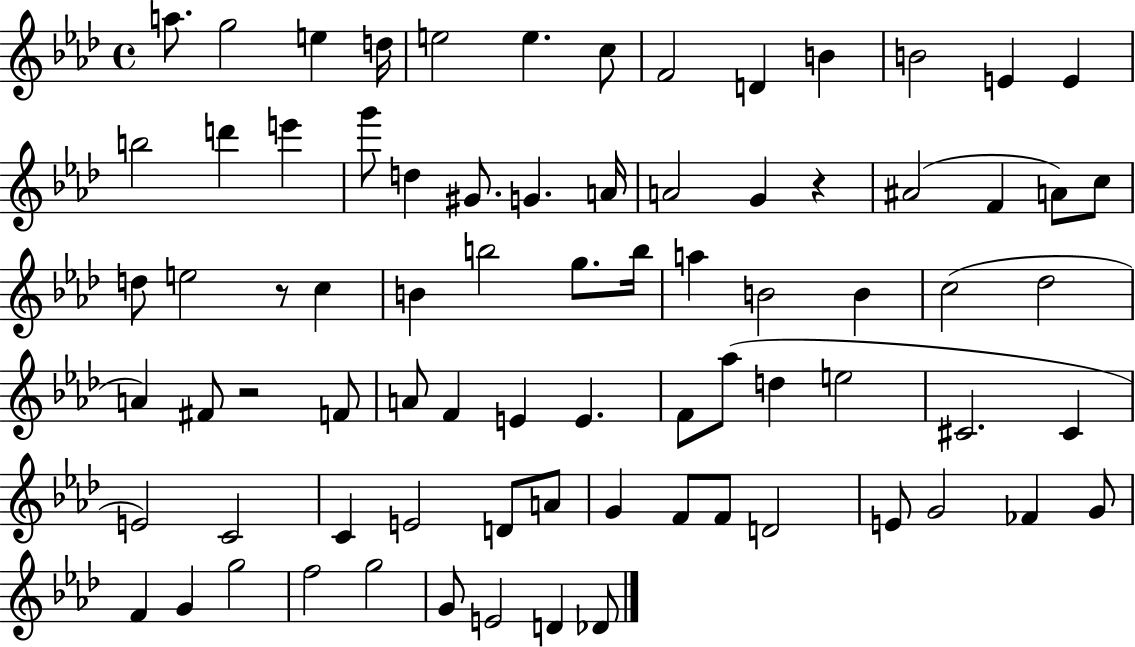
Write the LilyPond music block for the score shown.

{
  \clef treble
  \time 4/4
  \defaultTimeSignature
  \key aes \major
  a''8. g''2 e''4 d''16 | e''2 e''4. c''8 | f'2 d'4 b'4 | b'2 e'4 e'4 | \break b''2 d'''4 e'''4 | g'''8 d''4 gis'8. g'4. a'16 | a'2 g'4 r4 | ais'2( f'4 a'8) c''8 | \break d''8 e''2 r8 c''4 | b'4 b''2 g''8. b''16 | a''4 b'2 b'4 | c''2( des''2 | \break a'4) fis'8 r2 f'8 | a'8 f'4 e'4 e'4. | f'8 aes''8( d''4 e''2 | cis'2. cis'4 | \break e'2) c'2 | c'4 e'2 d'8 a'8 | g'4 f'8 f'8 d'2 | e'8 g'2 fes'4 g'8 | \break f'4 g'4 g''2 | f''2 g''2 | g'8 e'2 d'4 des'8 | \bar "|."
}